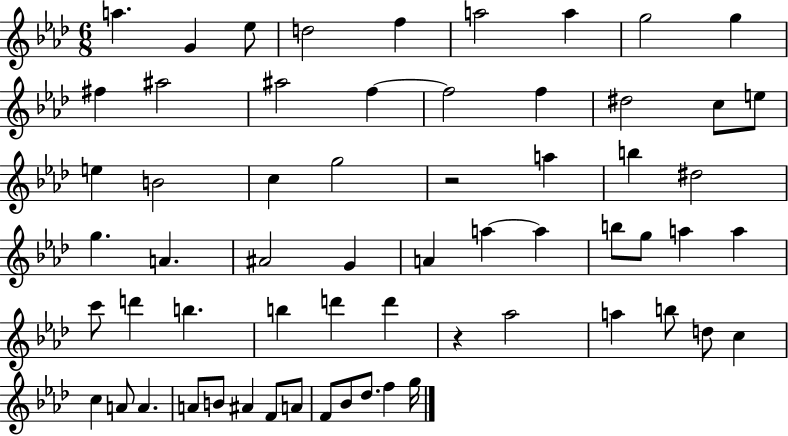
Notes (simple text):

A5/q. G4/q Eb5/e D5/h F5/q A5/h A5/q G5/h G5/q F#5/q A#5/h A#5/h F5/q F5/h F5/q D#5/h C5/e E5/e E5/q B4/h C5/q G5/h R/h A5/q B5/q D#5/h G5/q. A4/q. A#4/h G4/q A4/q A5/q A5/q B5/e G5/e A5/q A5/q C6/e D6/q B5/q. B5/q D6/q D6/q R/q Ab5/h A5/q B5/e D5/e C5/q C5/q A4/e A4/q. A4/e B4/e A#4/q F4/e A4/e F4/e Bb4/e Db5/e. F5/q G5/s